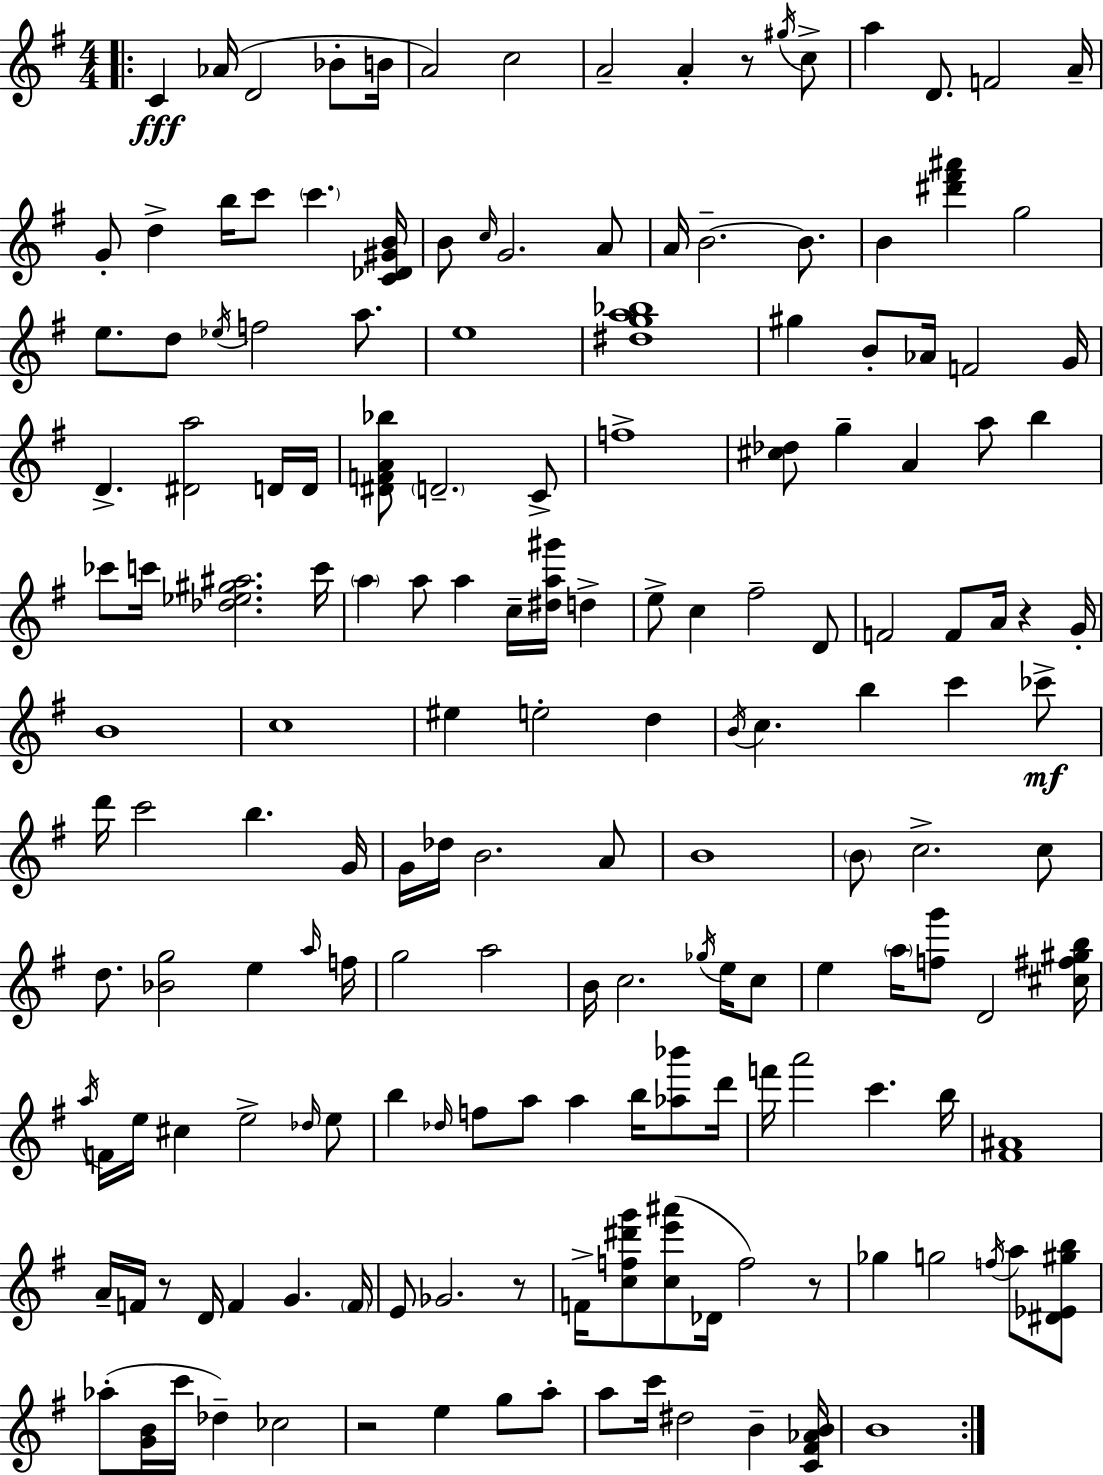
X:1
T:
M:4/4
L:1/8
K:G
|: !fff!C2 (_A/2 D4 ._B =B/2 | A4) c4 | !tenuto!A4 .A2 z {/^g/2} !accent!c | a2 D3/2 =F4 !tenuto!A/2 |
.G !accent!d2 b/2 c' c'3 [C_D^GB]/2 | B {c/2} G6 A | A/2 !tenuto!B6- B3/2 | B2 [^d'f'^a']2 g4 |
e3/2 d {/_e/2} =f4 a3/2 | e8 | [^dga_b]8 | ^g2 .B _A/2 =F4 =G/2 |
!accent!D3 [^Da]4 =D/2 =D/2 | [^D=FA_b] !tenuto!=D6 !accent!C | !accent!=f8 | [^c_d] !tenuto!g2 A2 a b2 |
_c' =c'/2 [_d_e^g^a]6 =c'/2 | a2 a a2 !tenuto!c/2 [^da^g']/2 !accent!=d2 | !accent!e c2 !tenuto!f4 D | =F4 =F A/2 z2 .G/2 |
B8 | c8 | ^e2 .=e4 d2 | {/B/2} c3 b2 c'2 !mf!!accent!_c' |
d'/2 c'4 b3 G/2 | G/2 _d/2 B6 A | B8 | B !accent!c6 c |
d3/2 [_Bg]4 e2 {a/2} =f/2 | g4 a4 | B/2 c6 {/_g/2} e/2 c | e2 a/2 [=fg'] D4 [^c^f^gb]/2 |
{/a/2} =F/2 e/2 ^c2 !accent!e4 {_d/2} e | b2 {_d/2} =f a a2 b/2 [_a_b'] =d'/2 | =f'/2 a'4 c'3 b/2 | [F^A]8 |
!tenuto!A/2 =F/2 z D/2 =F2 G3 =F/2 | E _G6 z | !accent!=F/2 [c=f^d'g'] ([ce'^a'] _D/2 =f4) z | _g2 =g4 {/=f/2} a [^D_E^gb] |
(._a [GB]/2 c'/2 !tenuto!_d2) _c4 | z4 e2 g .a | a c'/2 ^d4 !tenuto!B2 [CF_AB]/2 | B8 :|